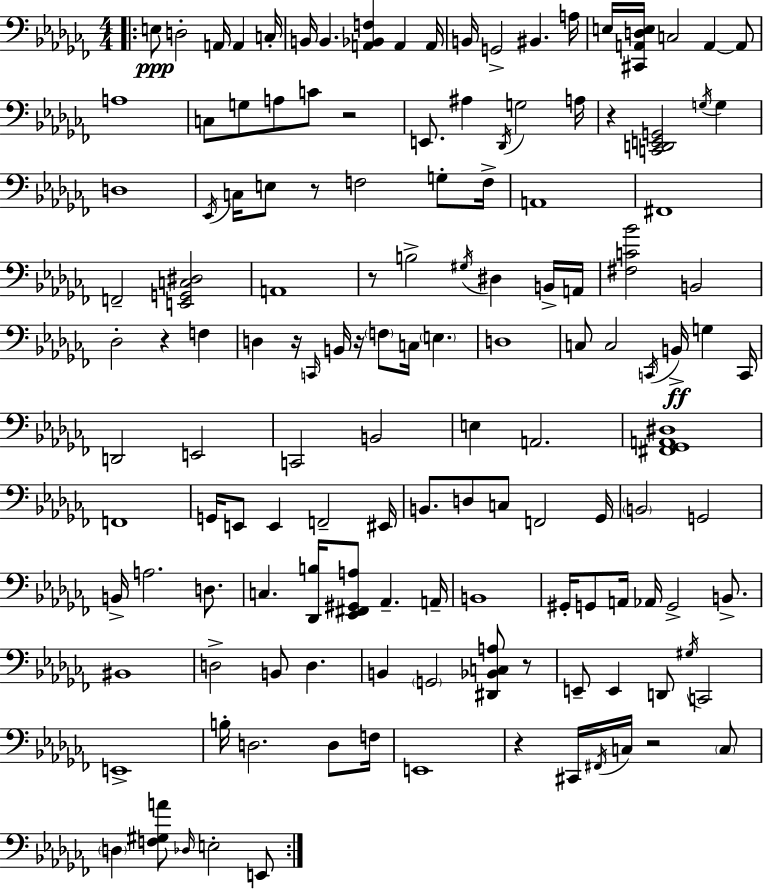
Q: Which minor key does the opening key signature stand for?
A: Ab minor